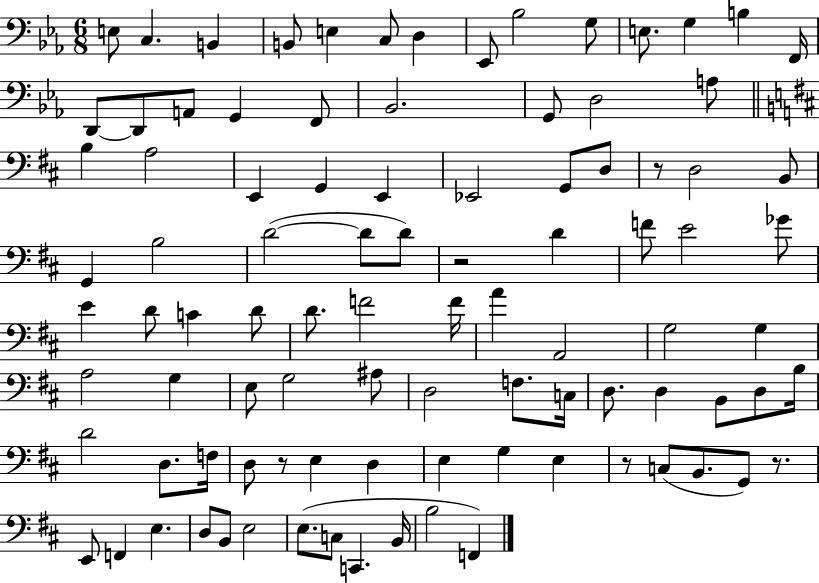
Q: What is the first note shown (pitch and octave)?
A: E3